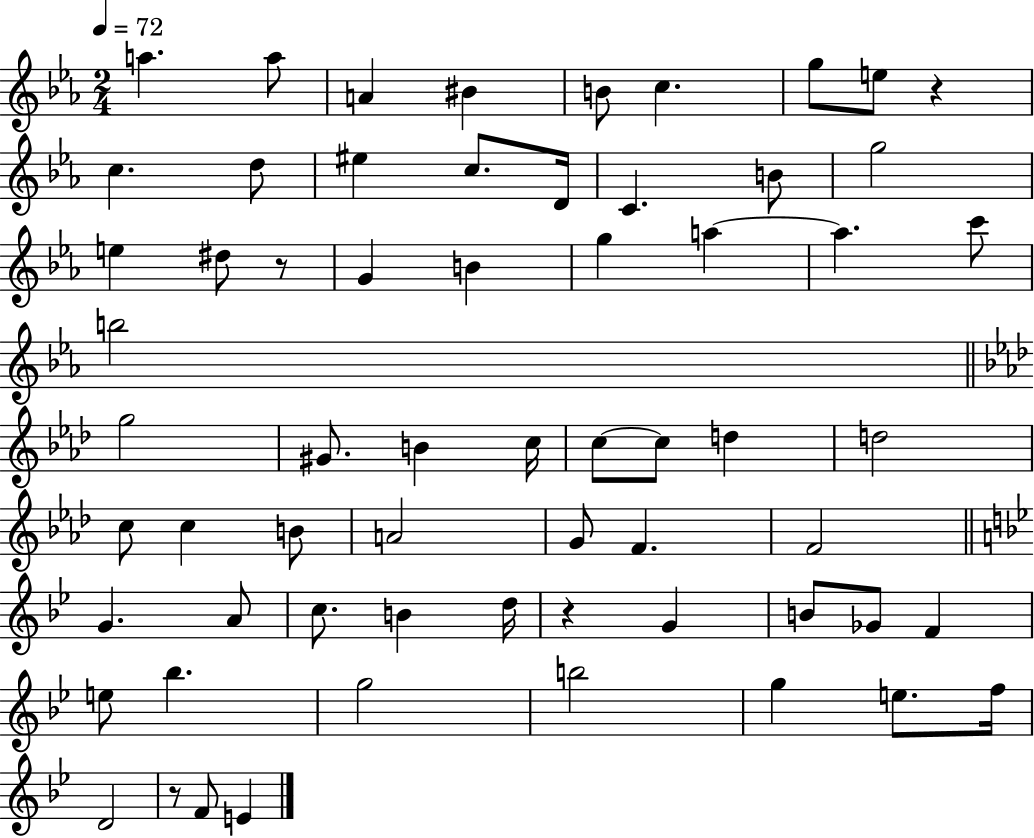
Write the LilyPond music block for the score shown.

{
  \clef treble
  \numericTimeSignature
  \time 2/4
  \key ees \major
  \tempo 4 = 72
  a''4. a''8 | a'4 bis'4 | b'8 c''4. | g''8 e''8 r4 | \break c''4. d''8 | eis''4 c''8. d'16 | c'4. b'8 | g''2 | \break e''4 dis''8 r8 | g'4 b'4 | g''4 a''4~ | a''4. c'''8 | \break b''2 | \bar "||" \break \key aes \major g''2 | gis'8. b'4 c''16 | c''8~ c''8 d''4 | d''2 | \break c''8 c''4 b'8 | a'2 | g'8 f'4. | f'2 | \break \bar "||" \break \key g \minor g'4. a'8 | c''8. b'4 d''16 | r4 g'4 | b'8 ges'8 f'4 | \break e''8 bes''4. | g''2 | b''2 | g''4 e''8. f''16 | \break d'2 | r8 f'8 e'4 | \bar "|."
}